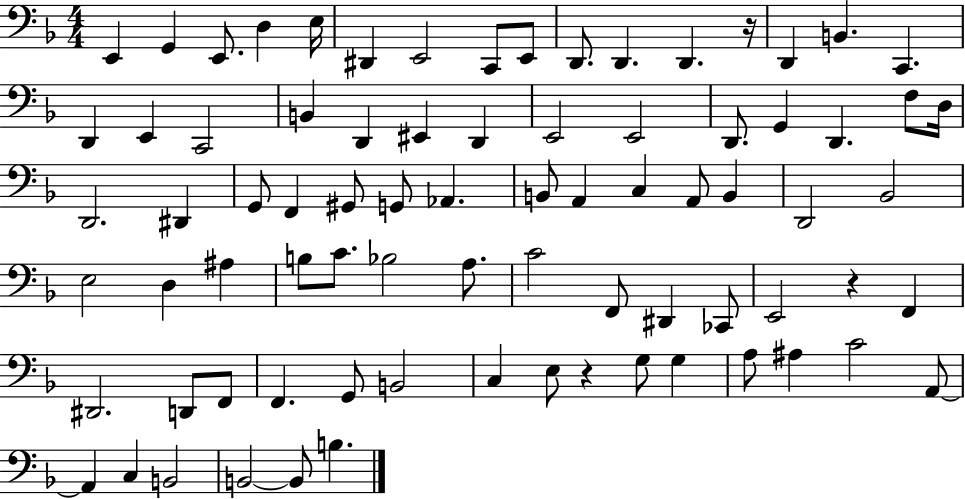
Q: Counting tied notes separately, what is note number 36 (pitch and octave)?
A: Ab2